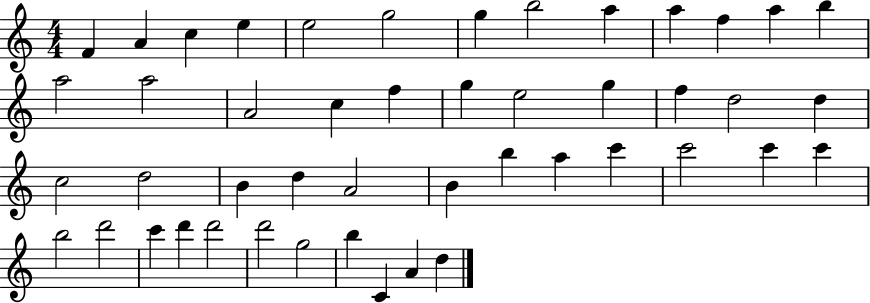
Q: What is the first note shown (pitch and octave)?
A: F4